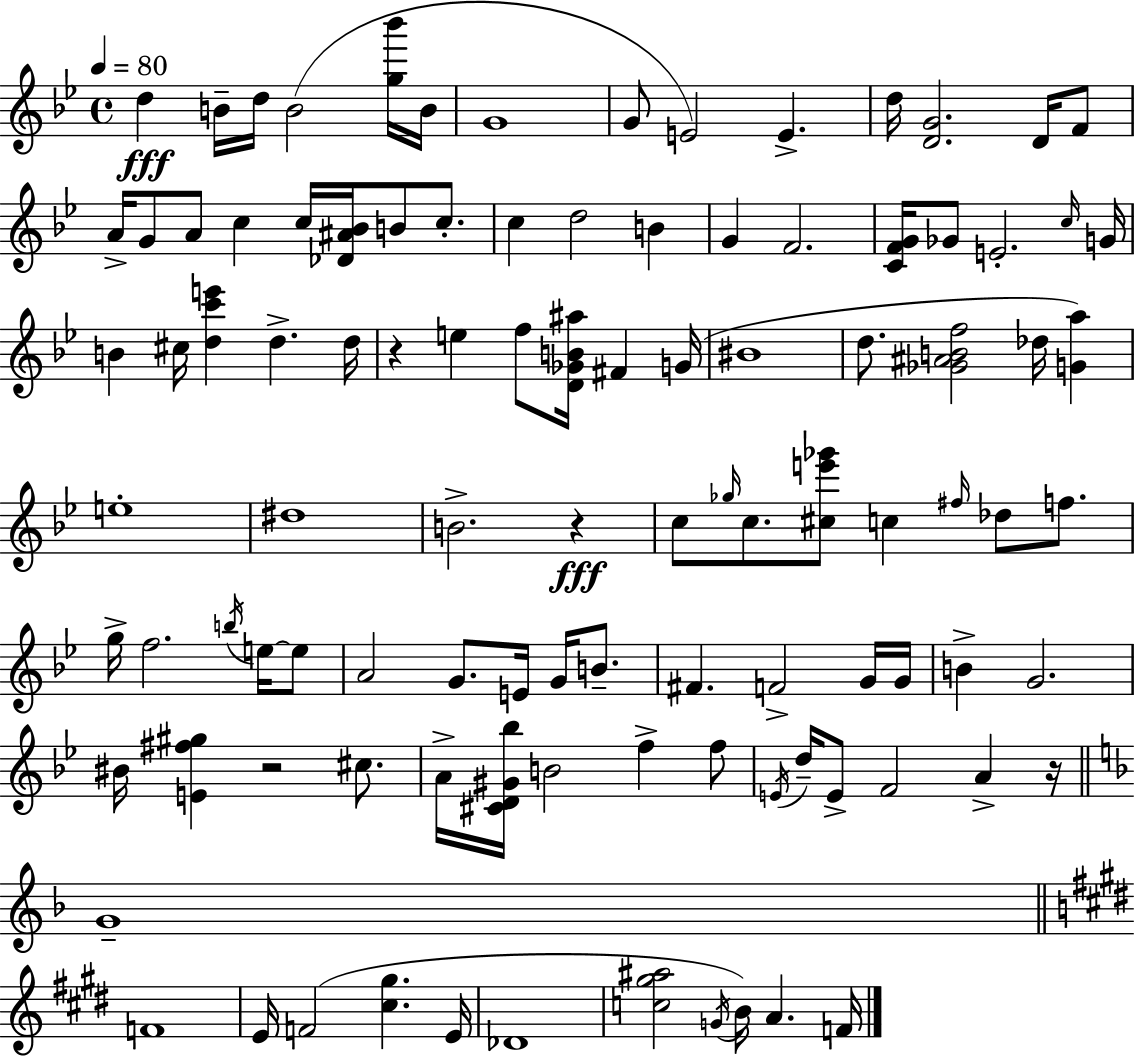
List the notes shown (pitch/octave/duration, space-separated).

D5/q B4/s D5/s B4/h [G5,Bb6]/s B4/s G4/w G4/e E4/h E4/q. D5/s [D4,G4]/h. D4/s F4/e A4/s G4/e A4/e C5/q C5/s [Db4,A#4,Bb4]/s B4/e C5/e. C5/q D5/h B4/q G4/q F4/h. [C4,F4,G4]/s Gb4/e E4/h. {C5/s} G4/s B4/q C#5/s [D5,C6,E6]/q D5/q. D5/s R/q E5/q F5/e [D4,Gb4,B4,A#5]/s F#4/q G4/s B#4/w D5/e. [Gb4,A#4,B4,F5]/h Db5/s [G4,A5]/q E5/w D#5/w B4/h. R/q C5/e {Gb5/s} C5/e. [C#5,E6,Gb6]/e C5/q {F#5/s} Db5/e F5/e. G5/s F5/h. {B5/s} E5/s E5/e A4/h G4/e. E4/s G4/s B4/e. F#4/q. F4/h G4/s G4/s B4/q G4/h. B#4/s [E4,F#5,G#5]/q R/h C#5/e. A4/s [C#4,D4,G#4,Bb5]/s B4/h F5/q F5/e {E4/s} D5/s E4/e F4/h A4/q R/s G4/w F4/w E4/s F4/h [C#5,G#5]/q. E4/s Db4/w [C5,G#5,A#5]/h {G4/s} B4/s A4/q. F4/s